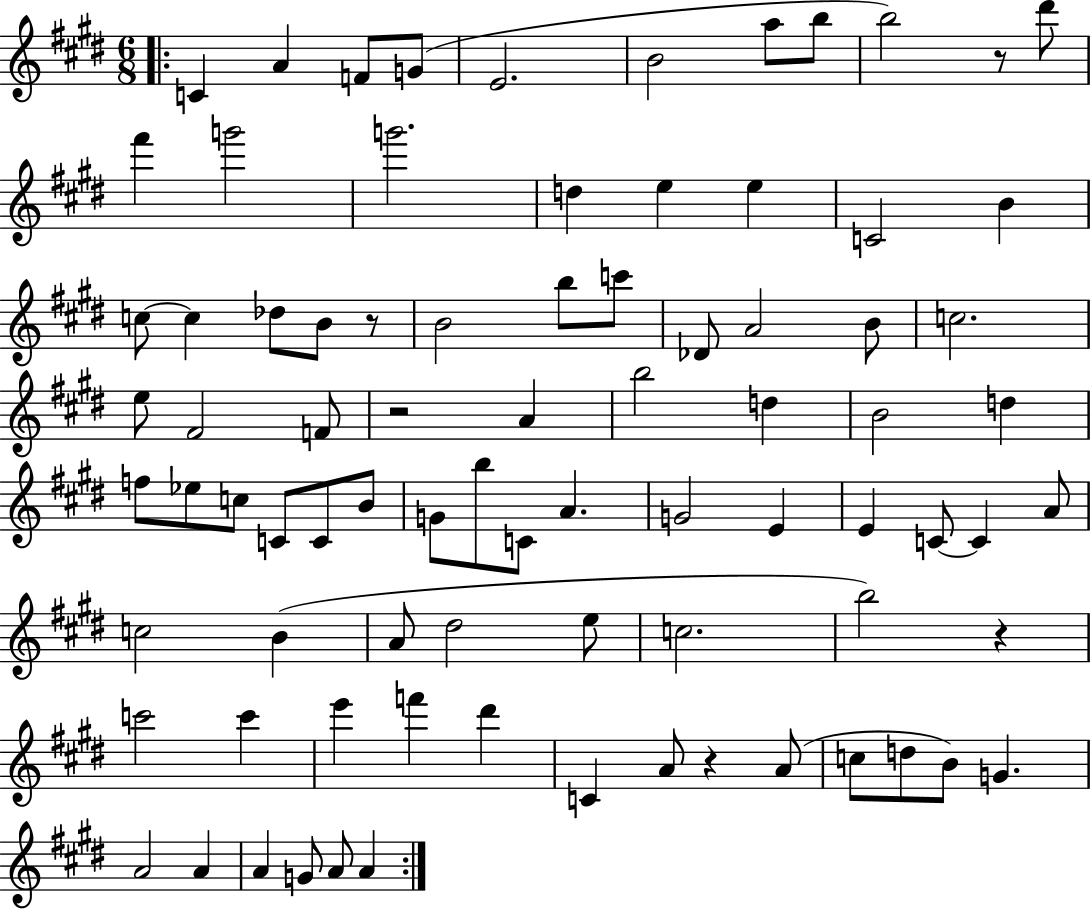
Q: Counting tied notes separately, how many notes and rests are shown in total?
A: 83